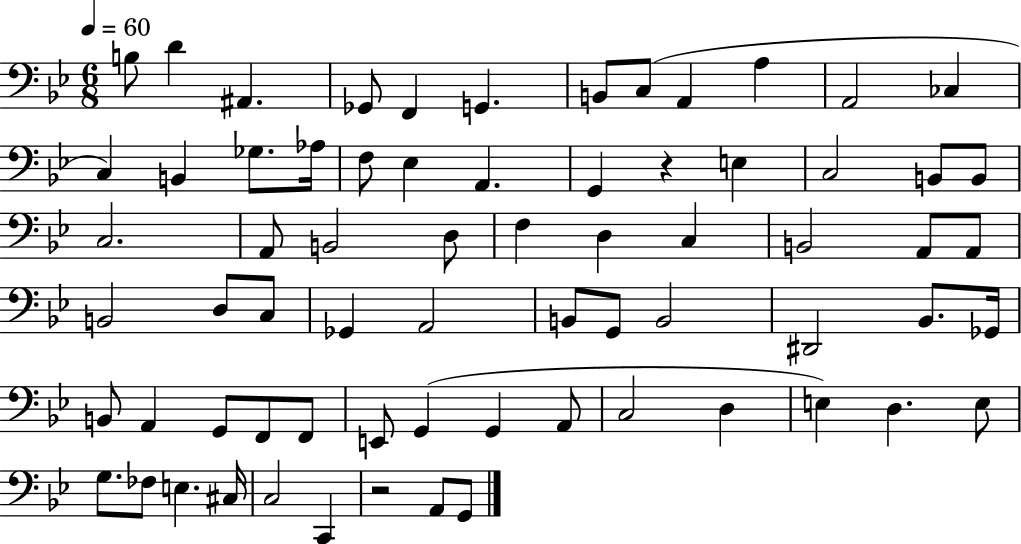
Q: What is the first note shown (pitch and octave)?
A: B3